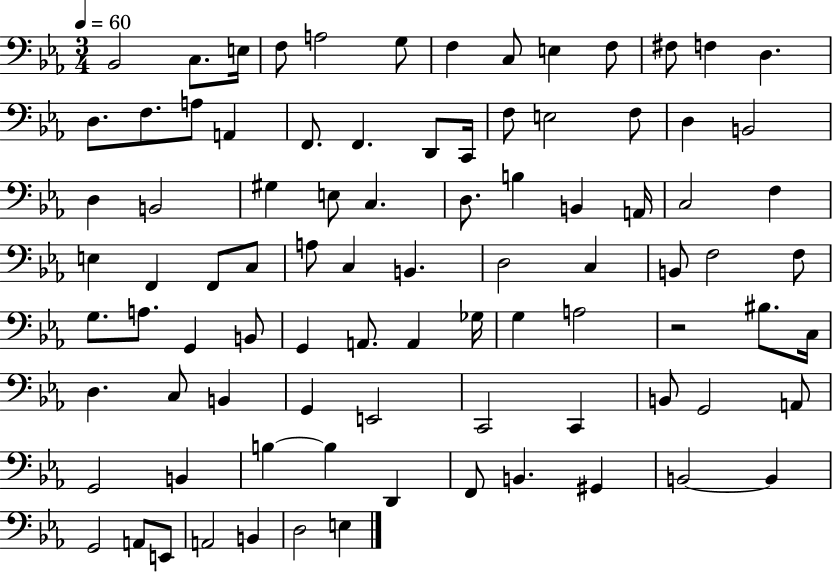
{
  \clef bass
  \numericTimeSignature
  \time 3/4
  \key ees \major
  \tempo 4 = 60
  bes,2 c8. e16 | f8 a2 g8 | f4 c8 e4 f8 | fis8 f4 d4. | \break d8. f8. a8 a,4 | f,8. f,4. d,8 c,16 | f8 e2 f8 | d4 b,2 | \break d4 b,2 | gis4 e8 c4. | d8. b4 b,4 a,16 | c2 f4 | \break e4 f,4 f,8 c8 | a8 c4 b,4. | d2 c4 | b,8 f2 f8 | \break g8. a8. g,4 b,8 | g,4 a,8. a,4 ges16 | g4 a2 | r2 bis8. c16 | \break d4. c8 b,4 | g,4 e,2 | c,2 c,4 | b,8 g,2 a,8 | \break g,2 b,4 | b4~ b4 d,4 | f,8 b,4. gis,4 | b,2~ b,4 | \break g,2 a,8 e,8 | a,2 b,4 | d2 e4 | \bar "|."
}